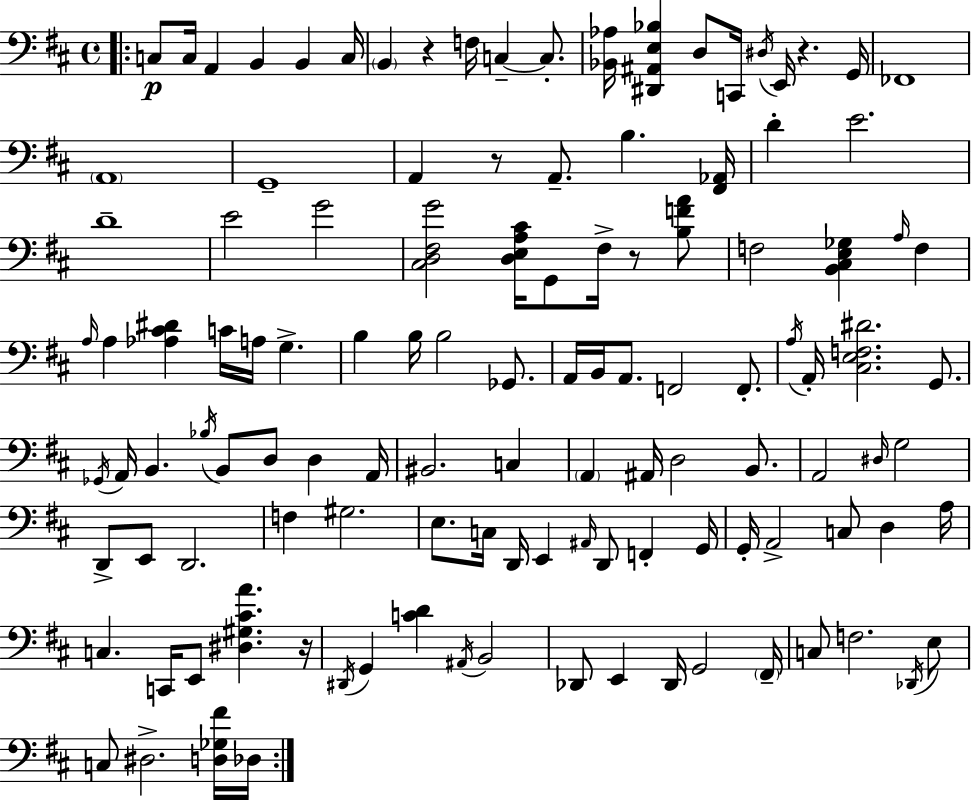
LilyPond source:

{
  \clef bass
  \time 4/4
  \defaultTimeSignature
  \key d \major
  \repeat volta 2 { \bar ".|:" c8\p c16 a,4 b,4 b,4 c16 | \parenthesize b,4 r4 f16 c4--~ c8.-. | <bes, aes>16 <dis, ais, e bes>4 d8 c,16 \acciaccatura { dis16 } e,16 r4. g,16 | fes,1 | \break \parenthesize a,1 | g,1-- | a,4 r8 a,8.-- b4. <fis, aes,>16 | d'4-. e'2. | \break d'1-- | e'2 g'2 | <cis d fis g'>2 <d e a cis'>16 g,8 fis16-> r8 <b f' a'>8 | f2 <b, cis e ges>4 \grace { a16 } f4 | \break \grace { a16 } a4 <aes cis' dis'>4 c'16 a16 g4.-> | b4 b16 b2 ges,8. | a,16 b,16 a,8. f,2 f,8.-. | \acciaccatura { a16 } a,16-. <cis e f dis'>2. g,8. | \break \acciaccatura { ges,16 } a,16 b,4. \acciaccatura { bes16 } b,8 d8 d4 a,16 | bis,2. c4 | \parenthesize a,4 ais,16 d2 b,8. | a,2 \grace { dis16 } g2 | \break d,8-> e,8 d,2. | f4 gis2. | e8. c16 d,16 e,4 \grace { ais,16 } d,8 f,4-. g,16 | g,16-. a,2-> c8 d4 a16 | \break c4. c,16 e,8 <dis gis cis' a'>4. r16 | \acciaccatura { dis,16 } g,4 <c' d'>4 \acciaccatura { ais,16 } b,2 | des,8 e,4 des,16 g,2 \parenthesize fis,16-- | c8 f2. \acciaccatura { des,16 } e8 | \break c8 dis2.-> <d ges fis'>16 des16 | }
}